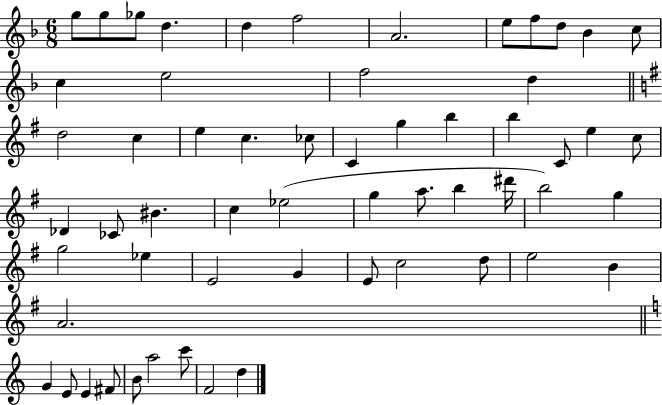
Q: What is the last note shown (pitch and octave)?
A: D5